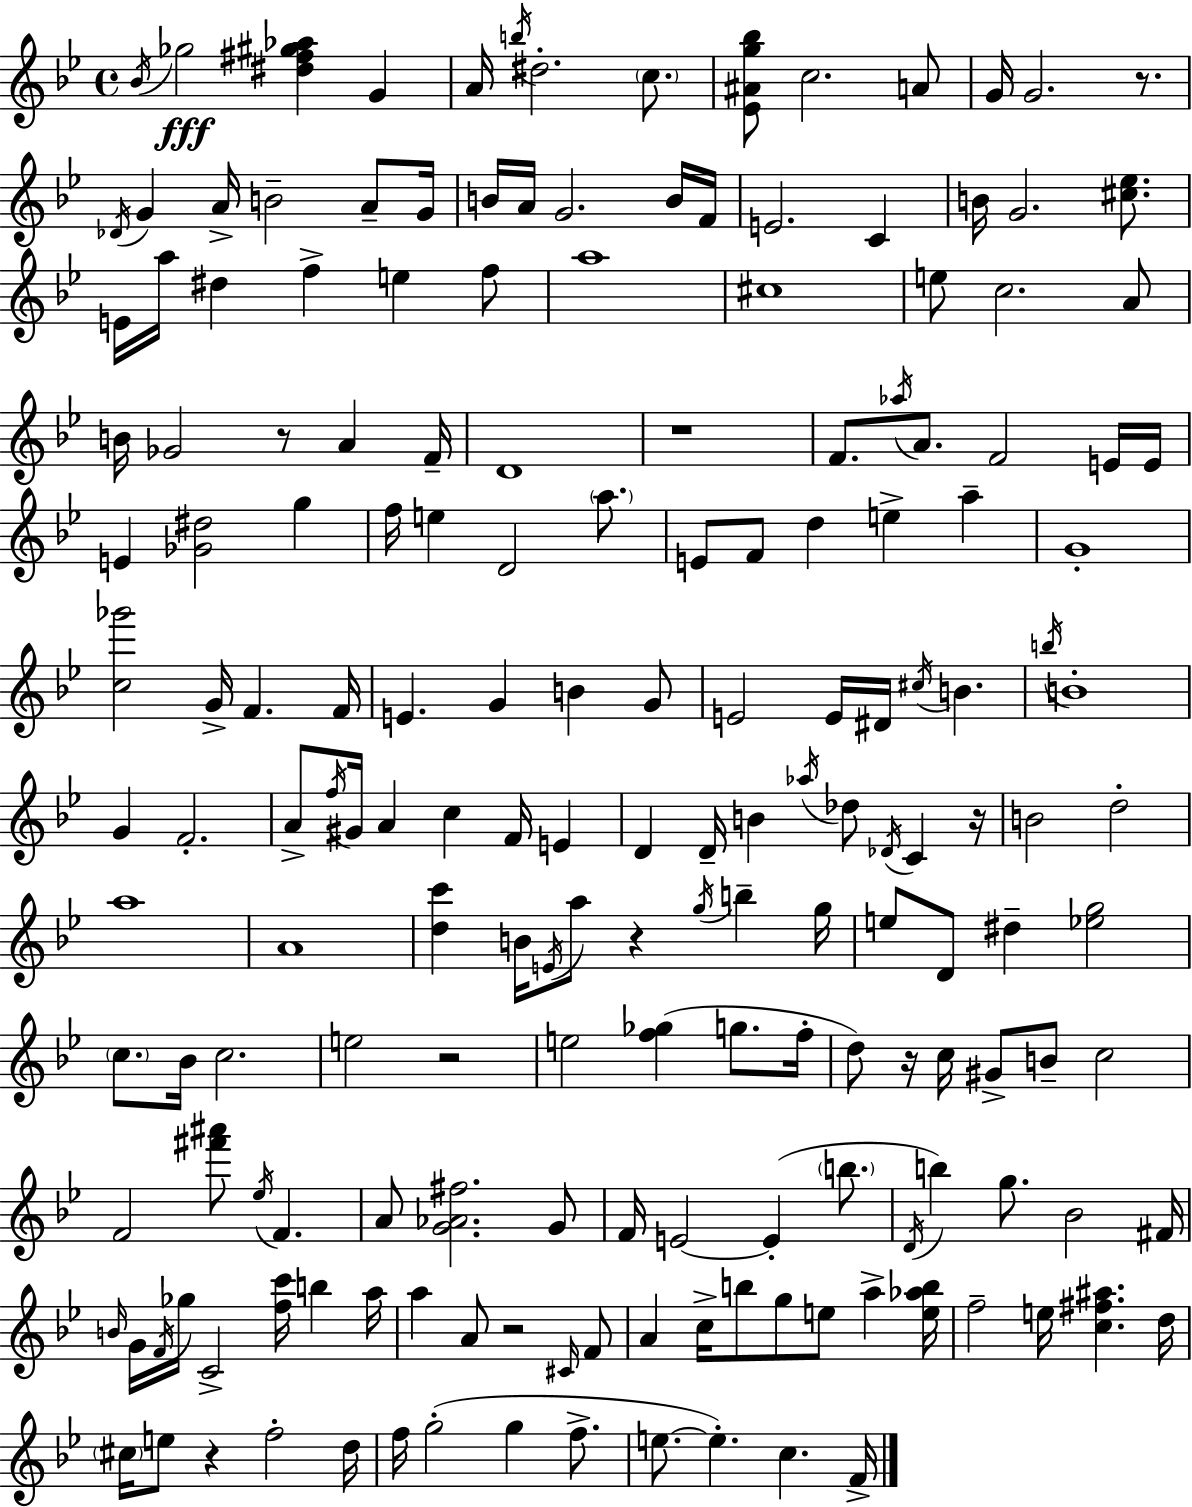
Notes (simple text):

{Bb4/s} Gb5/h [D#5,F#5,G#5,Ab5]/q G4/q A4/s {B5/s} D#5/h. C5/e. [Eb4,A#4,G5,Bb5]/e C5/h. A4/e G4/s G4/h. R/e. {Db4/s} G4/q A4/s B4/h A4/e G4/s B4/s A4/s G4/h. B4/s F4/s E4/h. C4/q B4/s G4/h. [C#5,Eb5]/e. E4/s A5/s D#5/q F5/q E5/q F5/e A5/w C#5/w E5/e C5/h. A4/e B4/s Gb4/h R/e A4/q F4/s D4/w R/w F4/e. {Ab5/s} A4/e. F4/h E4/s E4/s E4/q [Gb4,D#5]/h G5/q F5/s E5/q D4/h A5/e. E4/e F4/e D5/q E5/q A5/q G4/w [C5,Gb6]/h G4/s F4/q. F4/s E4/q. G4/q B4/q G4/e E4/h E4/s D#4/s {C#5/s} B4/q. {B5/s} B4/w G4/q F4/h. A4/e {F5/s} G#4/s A4/q C5/q F4/s E4/q D4/q D4/s B4/q {Ab5/s} Db5/e {Db4/s} C4/q R/s B4/h D5/h A5/w A4/w [D5,C6]/q B4/s {E4/s} A5/e R/q {G5/s} B5/q G5/s E5/e D4/e D#5/q [Eb5,G5]/h C5/e. Bb4/s C5/h. E5/h R/h E5/h [F5,Gb5]/q G5/e. F5/s D5/e R/s C5/s G#4/e B4/e C5/h F4/h [F#6,A#6]/e {Eb5/s} F4/q. A4/e [G4,Ab4,F#5]/h. G4/e F4/s E4/h E4/q B5/e. {D4/s} B5/q G5/e. Bb4/h F#4/s {B4/s} G4/s {F4/s} Gb5/s C4/h [F5,C6]/s B5/q A5/s A5/q A4/e R/h {C#4/s} F4/e A4/q C5/s B5/e G5/e E5/e A5/q [E5,Ab5,B5]/s F5/h E5/s [C5,F#5,A#5]/q. D5/s C#5/s E5/e R/q F5/h D5/s F5/s G5/h G5/q F5/e. E5/e. E5/q. C5/q. F4/s